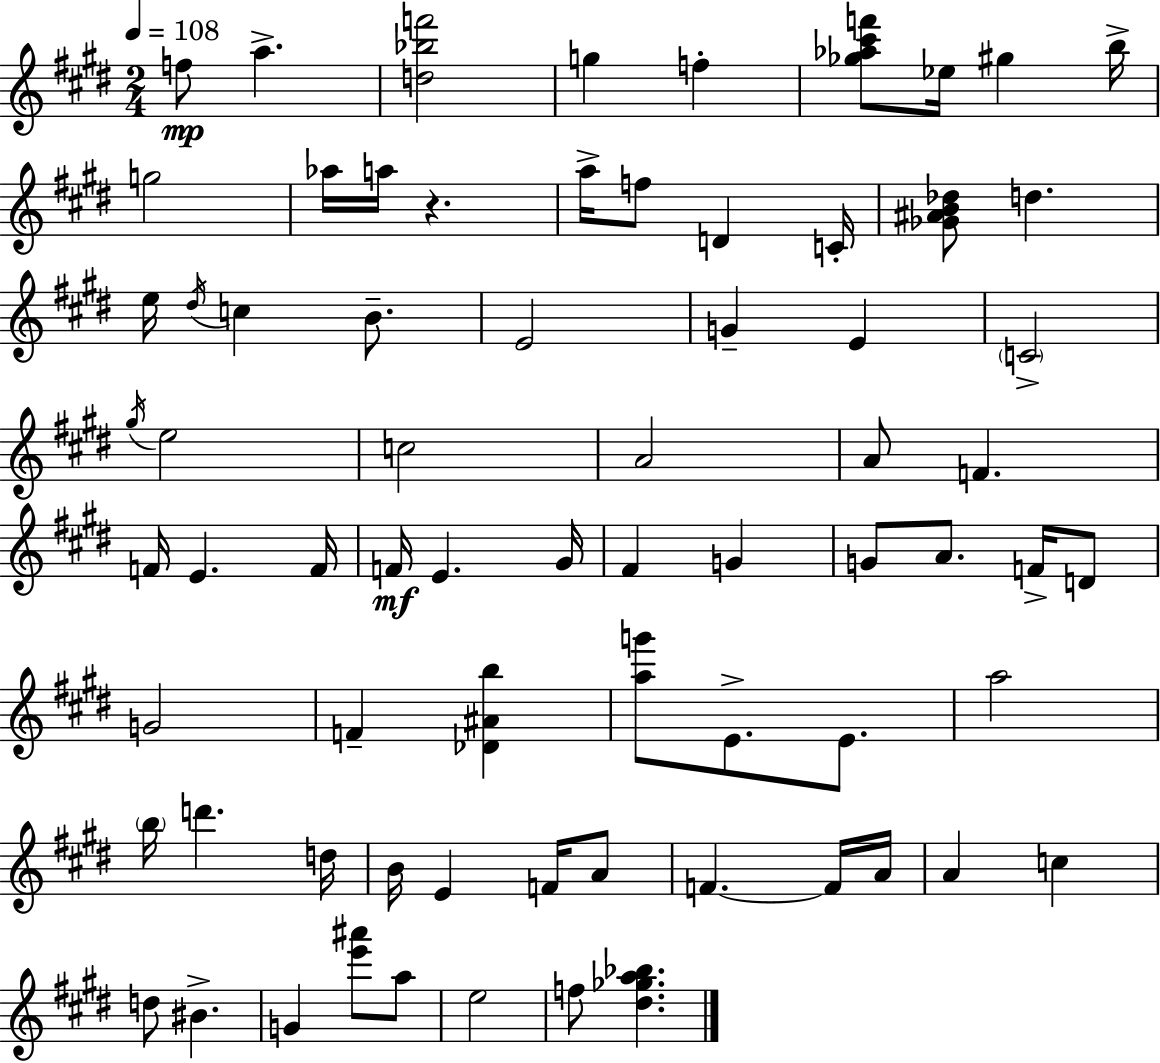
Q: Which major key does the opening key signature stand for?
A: E major